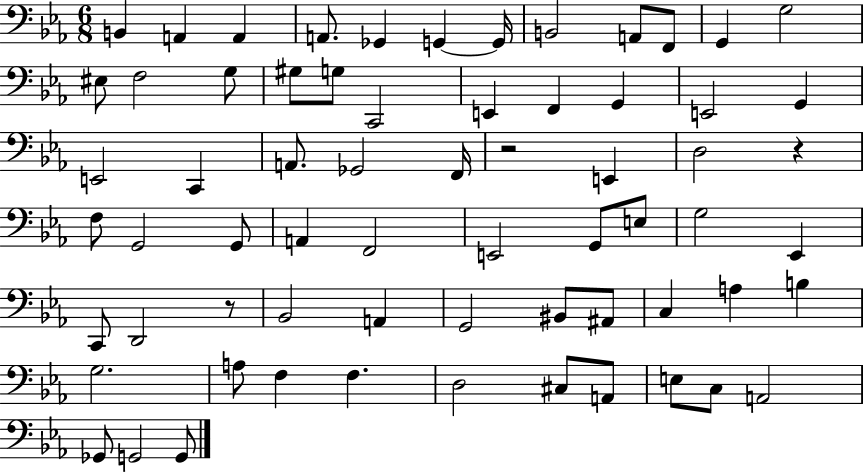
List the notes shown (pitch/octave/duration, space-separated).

B2/q A2/q A2/q A2/e. Gb2/q G2/q G2/s B2/h A2/e F2/e G2/q G3/h E#3/e F3/h G3/e G#3/e G3/e C2/h E2/q F2/q G2/q E2/h G2/q E2/h C2/q A2/e. Gb2/h F2/s R/h E2/q D3/h R/q F3/e G2/h G2/e A2/q F2/h E2/h G2/e E3/e G3/h Eb2/q C2/e D2/h R/e Bb2/h A2/q G2/h B#2/e A#2/e C3/q A3/q B3/q G3/h. A3/e F3/q F3/q. D3/h C#3/e A2/e E3/e C3/e A2/h Gb2/e G2/h G2/e